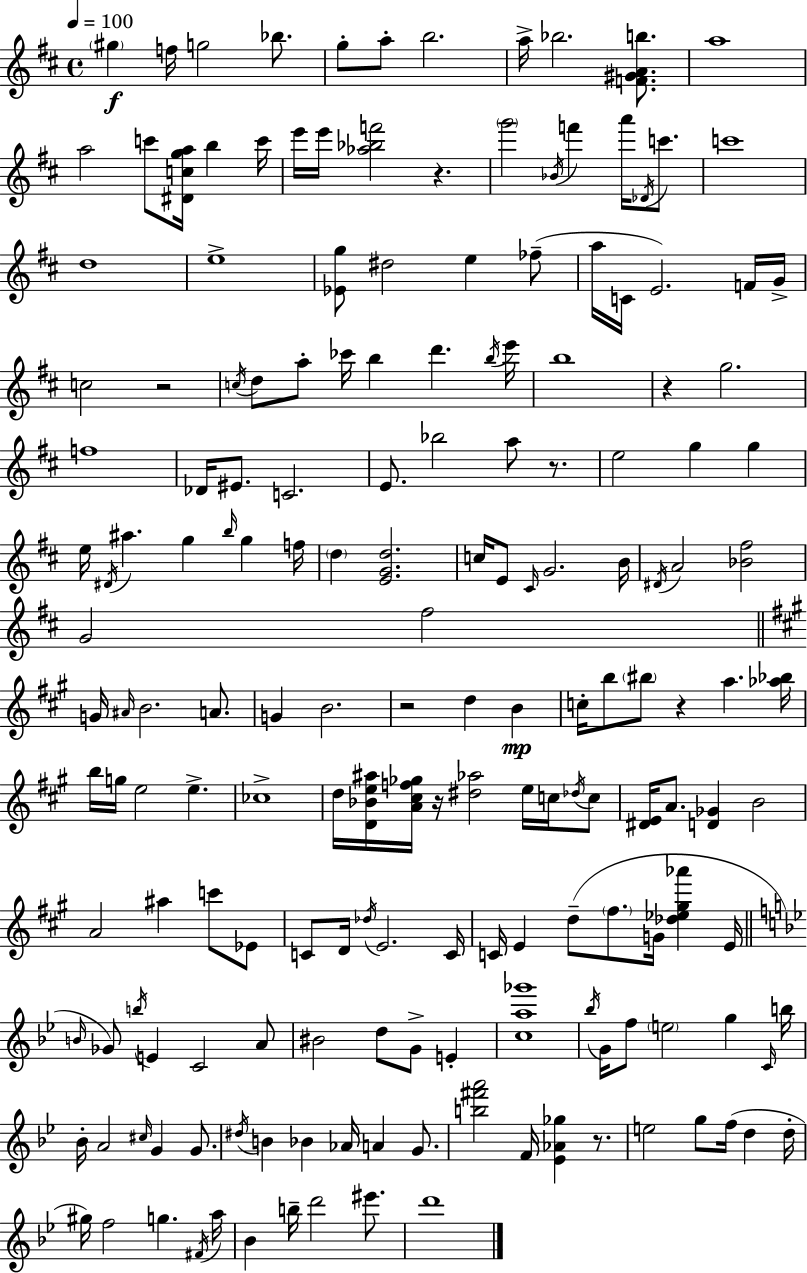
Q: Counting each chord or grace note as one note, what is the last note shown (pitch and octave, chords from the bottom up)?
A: D6